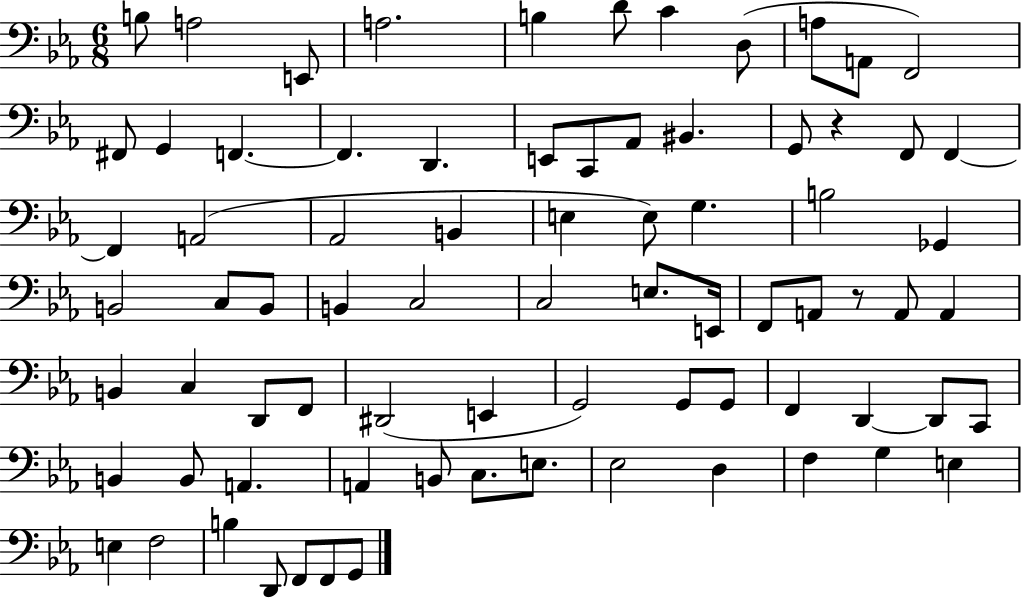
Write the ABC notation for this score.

X:1
T:
M:6/8
L:1/8
K:Eb clef=bass
=B, =A,4 =E,, | =A,6 | =B,2 D C2 (D, | =A, =A,, F,,4) |
^F,, G,,2 =F,,3- | F,,3 D,,3 | =E,, C,, A,, ^B,,3 | G,, z2 F,, F,,2- |
F,,2 (=A,,4 | A,,4 =B,,2 | =E,2 =E,) G,3 | =B,4 _G,,2 |
=B,,4 C, =B,, | =B,,2 C,4 | C,4 =E,3/2 =E,,/2 | F,, =A,, z =A,, =A,,2 |
=B,,2 C,2 D,, F,, | (^D,,4 =E,,2 | G,,4) G,, G,, | F,,2 D,,2- D,, C,, |
=B,,2 =B,, =A,,3 | =A,,2 =B,, C,3/2 =E,3/2 | E,4 D,2 | F,2 G,2 =E,2 |
=E,2 F,4 | =B,2 D,, F,, F,, G,, |]